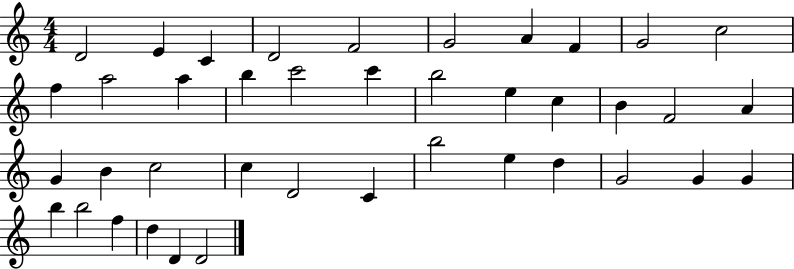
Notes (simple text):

D4/h E4/q C4/q D4/h F4/h G4/h A4/q F4/q G4/h C5/h F5/q A5/h A5/q B5/q C6/h C6/q B5/h E5/q C5/q B4/q F4/h A4/q G4/q B4/q C5/h C5/q D4/h C4/q B5/h E5/q D5/q G4/h G4/q G4/q B5/q B5/h F5/q D5/q D4/q D4/h